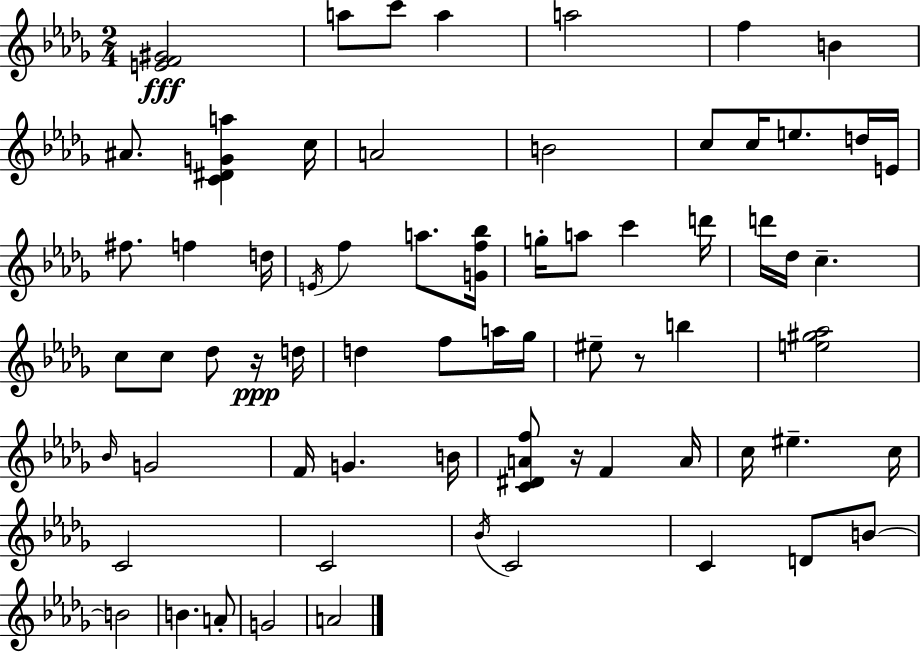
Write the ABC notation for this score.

X:1
T:
M:2/4
L:1/8
K:Bbm
!fff![=EF^G]4 | =a c' =a2 | =a4 | f2 =B2 |
^A3/2 [C^D=G=a]2 c/2 | =A4 | =B4 | c c/2 =e3/2 =d/2 =E/2 |
^f3/2 =f2 =d/2 | {/=E/2} f2 =a3/2 [=Gfb]/2 | .=g/2 =a c'2 =d'/2 | =d'/2 _d/2 !tenuto!c3 |
c c d !ppp!z/2 =d/2 | =d2 f =a/2 g/2 | !tenuto!^e z =b2 | [=e^ga]4 |
{B/2} =G4 | F/2 =G3 =B/2 | [C^D=Af] z/2 F2 =A/2 | c/2 !tenuto!^e3 c/2 |
C4 | C4 | {/B/2} C4 | C2 =D =B- |
=B4 | =B3 .=A | =G4 | =A4 |]